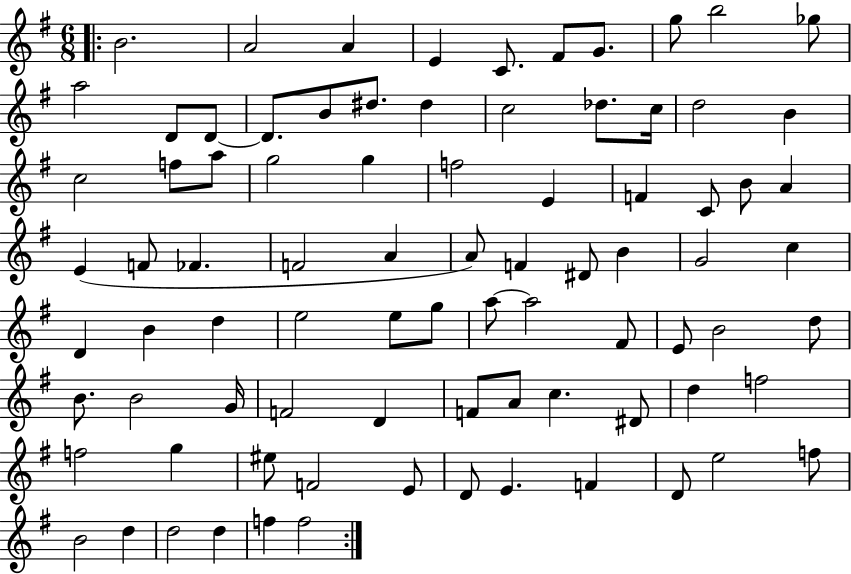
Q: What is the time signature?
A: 6/8